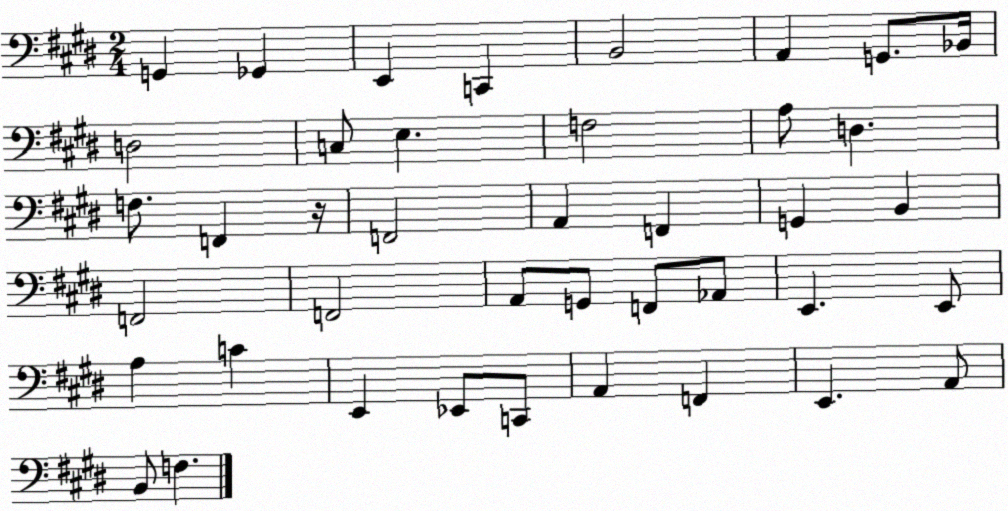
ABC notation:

X:1
T:
M:2/4
L:1/8
K:E clef=bass
=G,,2 _G,,2 | E,,2 =C,,2 | B,,4 | A,,2 =G,,3/2 _B,,/2 |
=D,4 | =C, E,3 | =F,4 | A, =D,3 |
=F,3/2 =F,,2 z/2 | =F,,4 | A,,2 =F,,2 | =G,,2 B,,2 |
=F,,4 | =F,,4 | A,, =G,, =F,, _A,, | E,,3 E,, |
A,2 =C2 | E,,2 _E,, =C,, | A,,2 =F,,2 | E,,3 A,, |
B,, =F,3 |]